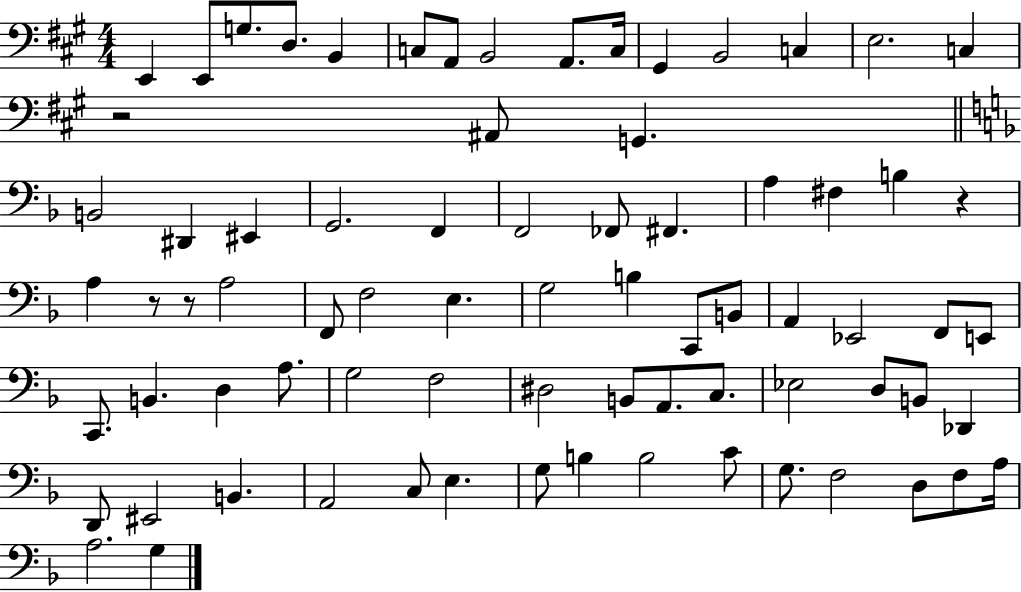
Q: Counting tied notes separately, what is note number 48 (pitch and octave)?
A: D#3